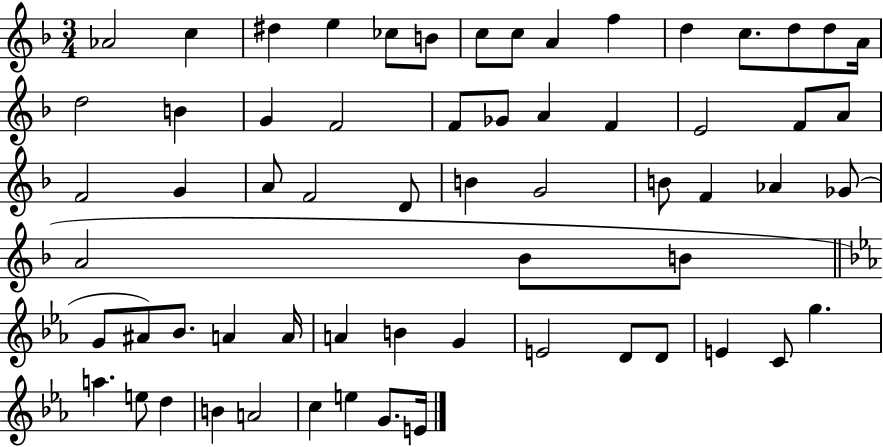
Ab4/h C5/q D#5/q E5/q Cb5/e B4/e C5/e C5/e A4/q F5/q D5/q C5/e. D5/e D5/e A4/s D5/h B4/q G4/q F4/h F4/e Gb4/e A4/q F4/q E4/h F4/e A4/e F4/h G4/q A4/e F4/h D4/e B4/q G4/h B4/e F4/q Ab4/q Gb4/e A4/h Bb4/e B4/e G4/e A#4/e Bb4/e. A4/q A4/s A4/q B4/q G4/q E4/h D4/e D4/e E4/q C4/e G5/q. A5/q. E5/e D5/q B4/q A4/h C5/q E5/q G4/e. E4/s